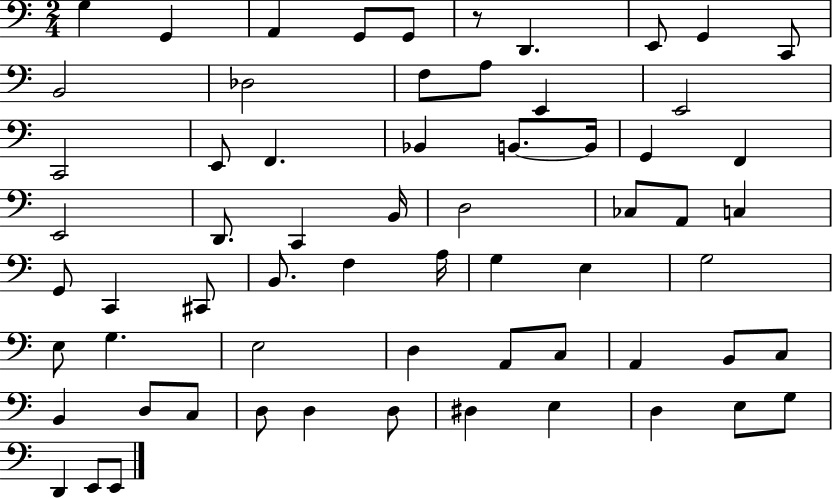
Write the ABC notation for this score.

X:1
T:
M:2/4
L:1/8
K:C clef=bass
G,2 G,,2 | A,,2 G,, G,, | z D,,3 | E,, G,,2 C,, |
B,,4 | _D,4 | F, A, E,,2 | E,,4 |
C,,4 | E,, F,,3 | _B,,2 =B,,3/2- =B,,/2 | G,,2 F,,2 |
E,,4 | D,,3/2 C,,2 B,,/2 | D,4 | _C, A,, =C,2 |
G,, C,,2 ^C,, | B,,3/2 F,2 A,/2 | G,2 E,2 | G,4 |
E, G,3 | E,4 | D,2 A,, C, | A,,2 B,, C, |
B,,2 D, C, | D, D,2 D, | ^D,2 E,2 | D,2 E, G, |
D,,2 E,, E,, |]